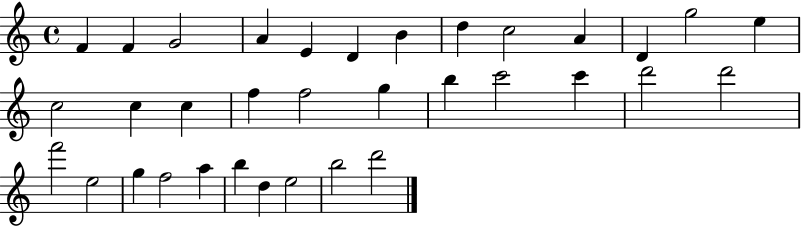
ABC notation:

X:1
T:
M:C
L:1/8
K:C
F2 F2 G4 | A2 E2 D2 B2 | d2 c4 A2 | D2 g4 e2 |
c4 c2 c2 | f2 f4 g2 | b2 c'4 c'2 | d'4 d'4 |
f'4 e4 | g2 f4 a2 | b2 d2 e4 | b4 d'4 |]